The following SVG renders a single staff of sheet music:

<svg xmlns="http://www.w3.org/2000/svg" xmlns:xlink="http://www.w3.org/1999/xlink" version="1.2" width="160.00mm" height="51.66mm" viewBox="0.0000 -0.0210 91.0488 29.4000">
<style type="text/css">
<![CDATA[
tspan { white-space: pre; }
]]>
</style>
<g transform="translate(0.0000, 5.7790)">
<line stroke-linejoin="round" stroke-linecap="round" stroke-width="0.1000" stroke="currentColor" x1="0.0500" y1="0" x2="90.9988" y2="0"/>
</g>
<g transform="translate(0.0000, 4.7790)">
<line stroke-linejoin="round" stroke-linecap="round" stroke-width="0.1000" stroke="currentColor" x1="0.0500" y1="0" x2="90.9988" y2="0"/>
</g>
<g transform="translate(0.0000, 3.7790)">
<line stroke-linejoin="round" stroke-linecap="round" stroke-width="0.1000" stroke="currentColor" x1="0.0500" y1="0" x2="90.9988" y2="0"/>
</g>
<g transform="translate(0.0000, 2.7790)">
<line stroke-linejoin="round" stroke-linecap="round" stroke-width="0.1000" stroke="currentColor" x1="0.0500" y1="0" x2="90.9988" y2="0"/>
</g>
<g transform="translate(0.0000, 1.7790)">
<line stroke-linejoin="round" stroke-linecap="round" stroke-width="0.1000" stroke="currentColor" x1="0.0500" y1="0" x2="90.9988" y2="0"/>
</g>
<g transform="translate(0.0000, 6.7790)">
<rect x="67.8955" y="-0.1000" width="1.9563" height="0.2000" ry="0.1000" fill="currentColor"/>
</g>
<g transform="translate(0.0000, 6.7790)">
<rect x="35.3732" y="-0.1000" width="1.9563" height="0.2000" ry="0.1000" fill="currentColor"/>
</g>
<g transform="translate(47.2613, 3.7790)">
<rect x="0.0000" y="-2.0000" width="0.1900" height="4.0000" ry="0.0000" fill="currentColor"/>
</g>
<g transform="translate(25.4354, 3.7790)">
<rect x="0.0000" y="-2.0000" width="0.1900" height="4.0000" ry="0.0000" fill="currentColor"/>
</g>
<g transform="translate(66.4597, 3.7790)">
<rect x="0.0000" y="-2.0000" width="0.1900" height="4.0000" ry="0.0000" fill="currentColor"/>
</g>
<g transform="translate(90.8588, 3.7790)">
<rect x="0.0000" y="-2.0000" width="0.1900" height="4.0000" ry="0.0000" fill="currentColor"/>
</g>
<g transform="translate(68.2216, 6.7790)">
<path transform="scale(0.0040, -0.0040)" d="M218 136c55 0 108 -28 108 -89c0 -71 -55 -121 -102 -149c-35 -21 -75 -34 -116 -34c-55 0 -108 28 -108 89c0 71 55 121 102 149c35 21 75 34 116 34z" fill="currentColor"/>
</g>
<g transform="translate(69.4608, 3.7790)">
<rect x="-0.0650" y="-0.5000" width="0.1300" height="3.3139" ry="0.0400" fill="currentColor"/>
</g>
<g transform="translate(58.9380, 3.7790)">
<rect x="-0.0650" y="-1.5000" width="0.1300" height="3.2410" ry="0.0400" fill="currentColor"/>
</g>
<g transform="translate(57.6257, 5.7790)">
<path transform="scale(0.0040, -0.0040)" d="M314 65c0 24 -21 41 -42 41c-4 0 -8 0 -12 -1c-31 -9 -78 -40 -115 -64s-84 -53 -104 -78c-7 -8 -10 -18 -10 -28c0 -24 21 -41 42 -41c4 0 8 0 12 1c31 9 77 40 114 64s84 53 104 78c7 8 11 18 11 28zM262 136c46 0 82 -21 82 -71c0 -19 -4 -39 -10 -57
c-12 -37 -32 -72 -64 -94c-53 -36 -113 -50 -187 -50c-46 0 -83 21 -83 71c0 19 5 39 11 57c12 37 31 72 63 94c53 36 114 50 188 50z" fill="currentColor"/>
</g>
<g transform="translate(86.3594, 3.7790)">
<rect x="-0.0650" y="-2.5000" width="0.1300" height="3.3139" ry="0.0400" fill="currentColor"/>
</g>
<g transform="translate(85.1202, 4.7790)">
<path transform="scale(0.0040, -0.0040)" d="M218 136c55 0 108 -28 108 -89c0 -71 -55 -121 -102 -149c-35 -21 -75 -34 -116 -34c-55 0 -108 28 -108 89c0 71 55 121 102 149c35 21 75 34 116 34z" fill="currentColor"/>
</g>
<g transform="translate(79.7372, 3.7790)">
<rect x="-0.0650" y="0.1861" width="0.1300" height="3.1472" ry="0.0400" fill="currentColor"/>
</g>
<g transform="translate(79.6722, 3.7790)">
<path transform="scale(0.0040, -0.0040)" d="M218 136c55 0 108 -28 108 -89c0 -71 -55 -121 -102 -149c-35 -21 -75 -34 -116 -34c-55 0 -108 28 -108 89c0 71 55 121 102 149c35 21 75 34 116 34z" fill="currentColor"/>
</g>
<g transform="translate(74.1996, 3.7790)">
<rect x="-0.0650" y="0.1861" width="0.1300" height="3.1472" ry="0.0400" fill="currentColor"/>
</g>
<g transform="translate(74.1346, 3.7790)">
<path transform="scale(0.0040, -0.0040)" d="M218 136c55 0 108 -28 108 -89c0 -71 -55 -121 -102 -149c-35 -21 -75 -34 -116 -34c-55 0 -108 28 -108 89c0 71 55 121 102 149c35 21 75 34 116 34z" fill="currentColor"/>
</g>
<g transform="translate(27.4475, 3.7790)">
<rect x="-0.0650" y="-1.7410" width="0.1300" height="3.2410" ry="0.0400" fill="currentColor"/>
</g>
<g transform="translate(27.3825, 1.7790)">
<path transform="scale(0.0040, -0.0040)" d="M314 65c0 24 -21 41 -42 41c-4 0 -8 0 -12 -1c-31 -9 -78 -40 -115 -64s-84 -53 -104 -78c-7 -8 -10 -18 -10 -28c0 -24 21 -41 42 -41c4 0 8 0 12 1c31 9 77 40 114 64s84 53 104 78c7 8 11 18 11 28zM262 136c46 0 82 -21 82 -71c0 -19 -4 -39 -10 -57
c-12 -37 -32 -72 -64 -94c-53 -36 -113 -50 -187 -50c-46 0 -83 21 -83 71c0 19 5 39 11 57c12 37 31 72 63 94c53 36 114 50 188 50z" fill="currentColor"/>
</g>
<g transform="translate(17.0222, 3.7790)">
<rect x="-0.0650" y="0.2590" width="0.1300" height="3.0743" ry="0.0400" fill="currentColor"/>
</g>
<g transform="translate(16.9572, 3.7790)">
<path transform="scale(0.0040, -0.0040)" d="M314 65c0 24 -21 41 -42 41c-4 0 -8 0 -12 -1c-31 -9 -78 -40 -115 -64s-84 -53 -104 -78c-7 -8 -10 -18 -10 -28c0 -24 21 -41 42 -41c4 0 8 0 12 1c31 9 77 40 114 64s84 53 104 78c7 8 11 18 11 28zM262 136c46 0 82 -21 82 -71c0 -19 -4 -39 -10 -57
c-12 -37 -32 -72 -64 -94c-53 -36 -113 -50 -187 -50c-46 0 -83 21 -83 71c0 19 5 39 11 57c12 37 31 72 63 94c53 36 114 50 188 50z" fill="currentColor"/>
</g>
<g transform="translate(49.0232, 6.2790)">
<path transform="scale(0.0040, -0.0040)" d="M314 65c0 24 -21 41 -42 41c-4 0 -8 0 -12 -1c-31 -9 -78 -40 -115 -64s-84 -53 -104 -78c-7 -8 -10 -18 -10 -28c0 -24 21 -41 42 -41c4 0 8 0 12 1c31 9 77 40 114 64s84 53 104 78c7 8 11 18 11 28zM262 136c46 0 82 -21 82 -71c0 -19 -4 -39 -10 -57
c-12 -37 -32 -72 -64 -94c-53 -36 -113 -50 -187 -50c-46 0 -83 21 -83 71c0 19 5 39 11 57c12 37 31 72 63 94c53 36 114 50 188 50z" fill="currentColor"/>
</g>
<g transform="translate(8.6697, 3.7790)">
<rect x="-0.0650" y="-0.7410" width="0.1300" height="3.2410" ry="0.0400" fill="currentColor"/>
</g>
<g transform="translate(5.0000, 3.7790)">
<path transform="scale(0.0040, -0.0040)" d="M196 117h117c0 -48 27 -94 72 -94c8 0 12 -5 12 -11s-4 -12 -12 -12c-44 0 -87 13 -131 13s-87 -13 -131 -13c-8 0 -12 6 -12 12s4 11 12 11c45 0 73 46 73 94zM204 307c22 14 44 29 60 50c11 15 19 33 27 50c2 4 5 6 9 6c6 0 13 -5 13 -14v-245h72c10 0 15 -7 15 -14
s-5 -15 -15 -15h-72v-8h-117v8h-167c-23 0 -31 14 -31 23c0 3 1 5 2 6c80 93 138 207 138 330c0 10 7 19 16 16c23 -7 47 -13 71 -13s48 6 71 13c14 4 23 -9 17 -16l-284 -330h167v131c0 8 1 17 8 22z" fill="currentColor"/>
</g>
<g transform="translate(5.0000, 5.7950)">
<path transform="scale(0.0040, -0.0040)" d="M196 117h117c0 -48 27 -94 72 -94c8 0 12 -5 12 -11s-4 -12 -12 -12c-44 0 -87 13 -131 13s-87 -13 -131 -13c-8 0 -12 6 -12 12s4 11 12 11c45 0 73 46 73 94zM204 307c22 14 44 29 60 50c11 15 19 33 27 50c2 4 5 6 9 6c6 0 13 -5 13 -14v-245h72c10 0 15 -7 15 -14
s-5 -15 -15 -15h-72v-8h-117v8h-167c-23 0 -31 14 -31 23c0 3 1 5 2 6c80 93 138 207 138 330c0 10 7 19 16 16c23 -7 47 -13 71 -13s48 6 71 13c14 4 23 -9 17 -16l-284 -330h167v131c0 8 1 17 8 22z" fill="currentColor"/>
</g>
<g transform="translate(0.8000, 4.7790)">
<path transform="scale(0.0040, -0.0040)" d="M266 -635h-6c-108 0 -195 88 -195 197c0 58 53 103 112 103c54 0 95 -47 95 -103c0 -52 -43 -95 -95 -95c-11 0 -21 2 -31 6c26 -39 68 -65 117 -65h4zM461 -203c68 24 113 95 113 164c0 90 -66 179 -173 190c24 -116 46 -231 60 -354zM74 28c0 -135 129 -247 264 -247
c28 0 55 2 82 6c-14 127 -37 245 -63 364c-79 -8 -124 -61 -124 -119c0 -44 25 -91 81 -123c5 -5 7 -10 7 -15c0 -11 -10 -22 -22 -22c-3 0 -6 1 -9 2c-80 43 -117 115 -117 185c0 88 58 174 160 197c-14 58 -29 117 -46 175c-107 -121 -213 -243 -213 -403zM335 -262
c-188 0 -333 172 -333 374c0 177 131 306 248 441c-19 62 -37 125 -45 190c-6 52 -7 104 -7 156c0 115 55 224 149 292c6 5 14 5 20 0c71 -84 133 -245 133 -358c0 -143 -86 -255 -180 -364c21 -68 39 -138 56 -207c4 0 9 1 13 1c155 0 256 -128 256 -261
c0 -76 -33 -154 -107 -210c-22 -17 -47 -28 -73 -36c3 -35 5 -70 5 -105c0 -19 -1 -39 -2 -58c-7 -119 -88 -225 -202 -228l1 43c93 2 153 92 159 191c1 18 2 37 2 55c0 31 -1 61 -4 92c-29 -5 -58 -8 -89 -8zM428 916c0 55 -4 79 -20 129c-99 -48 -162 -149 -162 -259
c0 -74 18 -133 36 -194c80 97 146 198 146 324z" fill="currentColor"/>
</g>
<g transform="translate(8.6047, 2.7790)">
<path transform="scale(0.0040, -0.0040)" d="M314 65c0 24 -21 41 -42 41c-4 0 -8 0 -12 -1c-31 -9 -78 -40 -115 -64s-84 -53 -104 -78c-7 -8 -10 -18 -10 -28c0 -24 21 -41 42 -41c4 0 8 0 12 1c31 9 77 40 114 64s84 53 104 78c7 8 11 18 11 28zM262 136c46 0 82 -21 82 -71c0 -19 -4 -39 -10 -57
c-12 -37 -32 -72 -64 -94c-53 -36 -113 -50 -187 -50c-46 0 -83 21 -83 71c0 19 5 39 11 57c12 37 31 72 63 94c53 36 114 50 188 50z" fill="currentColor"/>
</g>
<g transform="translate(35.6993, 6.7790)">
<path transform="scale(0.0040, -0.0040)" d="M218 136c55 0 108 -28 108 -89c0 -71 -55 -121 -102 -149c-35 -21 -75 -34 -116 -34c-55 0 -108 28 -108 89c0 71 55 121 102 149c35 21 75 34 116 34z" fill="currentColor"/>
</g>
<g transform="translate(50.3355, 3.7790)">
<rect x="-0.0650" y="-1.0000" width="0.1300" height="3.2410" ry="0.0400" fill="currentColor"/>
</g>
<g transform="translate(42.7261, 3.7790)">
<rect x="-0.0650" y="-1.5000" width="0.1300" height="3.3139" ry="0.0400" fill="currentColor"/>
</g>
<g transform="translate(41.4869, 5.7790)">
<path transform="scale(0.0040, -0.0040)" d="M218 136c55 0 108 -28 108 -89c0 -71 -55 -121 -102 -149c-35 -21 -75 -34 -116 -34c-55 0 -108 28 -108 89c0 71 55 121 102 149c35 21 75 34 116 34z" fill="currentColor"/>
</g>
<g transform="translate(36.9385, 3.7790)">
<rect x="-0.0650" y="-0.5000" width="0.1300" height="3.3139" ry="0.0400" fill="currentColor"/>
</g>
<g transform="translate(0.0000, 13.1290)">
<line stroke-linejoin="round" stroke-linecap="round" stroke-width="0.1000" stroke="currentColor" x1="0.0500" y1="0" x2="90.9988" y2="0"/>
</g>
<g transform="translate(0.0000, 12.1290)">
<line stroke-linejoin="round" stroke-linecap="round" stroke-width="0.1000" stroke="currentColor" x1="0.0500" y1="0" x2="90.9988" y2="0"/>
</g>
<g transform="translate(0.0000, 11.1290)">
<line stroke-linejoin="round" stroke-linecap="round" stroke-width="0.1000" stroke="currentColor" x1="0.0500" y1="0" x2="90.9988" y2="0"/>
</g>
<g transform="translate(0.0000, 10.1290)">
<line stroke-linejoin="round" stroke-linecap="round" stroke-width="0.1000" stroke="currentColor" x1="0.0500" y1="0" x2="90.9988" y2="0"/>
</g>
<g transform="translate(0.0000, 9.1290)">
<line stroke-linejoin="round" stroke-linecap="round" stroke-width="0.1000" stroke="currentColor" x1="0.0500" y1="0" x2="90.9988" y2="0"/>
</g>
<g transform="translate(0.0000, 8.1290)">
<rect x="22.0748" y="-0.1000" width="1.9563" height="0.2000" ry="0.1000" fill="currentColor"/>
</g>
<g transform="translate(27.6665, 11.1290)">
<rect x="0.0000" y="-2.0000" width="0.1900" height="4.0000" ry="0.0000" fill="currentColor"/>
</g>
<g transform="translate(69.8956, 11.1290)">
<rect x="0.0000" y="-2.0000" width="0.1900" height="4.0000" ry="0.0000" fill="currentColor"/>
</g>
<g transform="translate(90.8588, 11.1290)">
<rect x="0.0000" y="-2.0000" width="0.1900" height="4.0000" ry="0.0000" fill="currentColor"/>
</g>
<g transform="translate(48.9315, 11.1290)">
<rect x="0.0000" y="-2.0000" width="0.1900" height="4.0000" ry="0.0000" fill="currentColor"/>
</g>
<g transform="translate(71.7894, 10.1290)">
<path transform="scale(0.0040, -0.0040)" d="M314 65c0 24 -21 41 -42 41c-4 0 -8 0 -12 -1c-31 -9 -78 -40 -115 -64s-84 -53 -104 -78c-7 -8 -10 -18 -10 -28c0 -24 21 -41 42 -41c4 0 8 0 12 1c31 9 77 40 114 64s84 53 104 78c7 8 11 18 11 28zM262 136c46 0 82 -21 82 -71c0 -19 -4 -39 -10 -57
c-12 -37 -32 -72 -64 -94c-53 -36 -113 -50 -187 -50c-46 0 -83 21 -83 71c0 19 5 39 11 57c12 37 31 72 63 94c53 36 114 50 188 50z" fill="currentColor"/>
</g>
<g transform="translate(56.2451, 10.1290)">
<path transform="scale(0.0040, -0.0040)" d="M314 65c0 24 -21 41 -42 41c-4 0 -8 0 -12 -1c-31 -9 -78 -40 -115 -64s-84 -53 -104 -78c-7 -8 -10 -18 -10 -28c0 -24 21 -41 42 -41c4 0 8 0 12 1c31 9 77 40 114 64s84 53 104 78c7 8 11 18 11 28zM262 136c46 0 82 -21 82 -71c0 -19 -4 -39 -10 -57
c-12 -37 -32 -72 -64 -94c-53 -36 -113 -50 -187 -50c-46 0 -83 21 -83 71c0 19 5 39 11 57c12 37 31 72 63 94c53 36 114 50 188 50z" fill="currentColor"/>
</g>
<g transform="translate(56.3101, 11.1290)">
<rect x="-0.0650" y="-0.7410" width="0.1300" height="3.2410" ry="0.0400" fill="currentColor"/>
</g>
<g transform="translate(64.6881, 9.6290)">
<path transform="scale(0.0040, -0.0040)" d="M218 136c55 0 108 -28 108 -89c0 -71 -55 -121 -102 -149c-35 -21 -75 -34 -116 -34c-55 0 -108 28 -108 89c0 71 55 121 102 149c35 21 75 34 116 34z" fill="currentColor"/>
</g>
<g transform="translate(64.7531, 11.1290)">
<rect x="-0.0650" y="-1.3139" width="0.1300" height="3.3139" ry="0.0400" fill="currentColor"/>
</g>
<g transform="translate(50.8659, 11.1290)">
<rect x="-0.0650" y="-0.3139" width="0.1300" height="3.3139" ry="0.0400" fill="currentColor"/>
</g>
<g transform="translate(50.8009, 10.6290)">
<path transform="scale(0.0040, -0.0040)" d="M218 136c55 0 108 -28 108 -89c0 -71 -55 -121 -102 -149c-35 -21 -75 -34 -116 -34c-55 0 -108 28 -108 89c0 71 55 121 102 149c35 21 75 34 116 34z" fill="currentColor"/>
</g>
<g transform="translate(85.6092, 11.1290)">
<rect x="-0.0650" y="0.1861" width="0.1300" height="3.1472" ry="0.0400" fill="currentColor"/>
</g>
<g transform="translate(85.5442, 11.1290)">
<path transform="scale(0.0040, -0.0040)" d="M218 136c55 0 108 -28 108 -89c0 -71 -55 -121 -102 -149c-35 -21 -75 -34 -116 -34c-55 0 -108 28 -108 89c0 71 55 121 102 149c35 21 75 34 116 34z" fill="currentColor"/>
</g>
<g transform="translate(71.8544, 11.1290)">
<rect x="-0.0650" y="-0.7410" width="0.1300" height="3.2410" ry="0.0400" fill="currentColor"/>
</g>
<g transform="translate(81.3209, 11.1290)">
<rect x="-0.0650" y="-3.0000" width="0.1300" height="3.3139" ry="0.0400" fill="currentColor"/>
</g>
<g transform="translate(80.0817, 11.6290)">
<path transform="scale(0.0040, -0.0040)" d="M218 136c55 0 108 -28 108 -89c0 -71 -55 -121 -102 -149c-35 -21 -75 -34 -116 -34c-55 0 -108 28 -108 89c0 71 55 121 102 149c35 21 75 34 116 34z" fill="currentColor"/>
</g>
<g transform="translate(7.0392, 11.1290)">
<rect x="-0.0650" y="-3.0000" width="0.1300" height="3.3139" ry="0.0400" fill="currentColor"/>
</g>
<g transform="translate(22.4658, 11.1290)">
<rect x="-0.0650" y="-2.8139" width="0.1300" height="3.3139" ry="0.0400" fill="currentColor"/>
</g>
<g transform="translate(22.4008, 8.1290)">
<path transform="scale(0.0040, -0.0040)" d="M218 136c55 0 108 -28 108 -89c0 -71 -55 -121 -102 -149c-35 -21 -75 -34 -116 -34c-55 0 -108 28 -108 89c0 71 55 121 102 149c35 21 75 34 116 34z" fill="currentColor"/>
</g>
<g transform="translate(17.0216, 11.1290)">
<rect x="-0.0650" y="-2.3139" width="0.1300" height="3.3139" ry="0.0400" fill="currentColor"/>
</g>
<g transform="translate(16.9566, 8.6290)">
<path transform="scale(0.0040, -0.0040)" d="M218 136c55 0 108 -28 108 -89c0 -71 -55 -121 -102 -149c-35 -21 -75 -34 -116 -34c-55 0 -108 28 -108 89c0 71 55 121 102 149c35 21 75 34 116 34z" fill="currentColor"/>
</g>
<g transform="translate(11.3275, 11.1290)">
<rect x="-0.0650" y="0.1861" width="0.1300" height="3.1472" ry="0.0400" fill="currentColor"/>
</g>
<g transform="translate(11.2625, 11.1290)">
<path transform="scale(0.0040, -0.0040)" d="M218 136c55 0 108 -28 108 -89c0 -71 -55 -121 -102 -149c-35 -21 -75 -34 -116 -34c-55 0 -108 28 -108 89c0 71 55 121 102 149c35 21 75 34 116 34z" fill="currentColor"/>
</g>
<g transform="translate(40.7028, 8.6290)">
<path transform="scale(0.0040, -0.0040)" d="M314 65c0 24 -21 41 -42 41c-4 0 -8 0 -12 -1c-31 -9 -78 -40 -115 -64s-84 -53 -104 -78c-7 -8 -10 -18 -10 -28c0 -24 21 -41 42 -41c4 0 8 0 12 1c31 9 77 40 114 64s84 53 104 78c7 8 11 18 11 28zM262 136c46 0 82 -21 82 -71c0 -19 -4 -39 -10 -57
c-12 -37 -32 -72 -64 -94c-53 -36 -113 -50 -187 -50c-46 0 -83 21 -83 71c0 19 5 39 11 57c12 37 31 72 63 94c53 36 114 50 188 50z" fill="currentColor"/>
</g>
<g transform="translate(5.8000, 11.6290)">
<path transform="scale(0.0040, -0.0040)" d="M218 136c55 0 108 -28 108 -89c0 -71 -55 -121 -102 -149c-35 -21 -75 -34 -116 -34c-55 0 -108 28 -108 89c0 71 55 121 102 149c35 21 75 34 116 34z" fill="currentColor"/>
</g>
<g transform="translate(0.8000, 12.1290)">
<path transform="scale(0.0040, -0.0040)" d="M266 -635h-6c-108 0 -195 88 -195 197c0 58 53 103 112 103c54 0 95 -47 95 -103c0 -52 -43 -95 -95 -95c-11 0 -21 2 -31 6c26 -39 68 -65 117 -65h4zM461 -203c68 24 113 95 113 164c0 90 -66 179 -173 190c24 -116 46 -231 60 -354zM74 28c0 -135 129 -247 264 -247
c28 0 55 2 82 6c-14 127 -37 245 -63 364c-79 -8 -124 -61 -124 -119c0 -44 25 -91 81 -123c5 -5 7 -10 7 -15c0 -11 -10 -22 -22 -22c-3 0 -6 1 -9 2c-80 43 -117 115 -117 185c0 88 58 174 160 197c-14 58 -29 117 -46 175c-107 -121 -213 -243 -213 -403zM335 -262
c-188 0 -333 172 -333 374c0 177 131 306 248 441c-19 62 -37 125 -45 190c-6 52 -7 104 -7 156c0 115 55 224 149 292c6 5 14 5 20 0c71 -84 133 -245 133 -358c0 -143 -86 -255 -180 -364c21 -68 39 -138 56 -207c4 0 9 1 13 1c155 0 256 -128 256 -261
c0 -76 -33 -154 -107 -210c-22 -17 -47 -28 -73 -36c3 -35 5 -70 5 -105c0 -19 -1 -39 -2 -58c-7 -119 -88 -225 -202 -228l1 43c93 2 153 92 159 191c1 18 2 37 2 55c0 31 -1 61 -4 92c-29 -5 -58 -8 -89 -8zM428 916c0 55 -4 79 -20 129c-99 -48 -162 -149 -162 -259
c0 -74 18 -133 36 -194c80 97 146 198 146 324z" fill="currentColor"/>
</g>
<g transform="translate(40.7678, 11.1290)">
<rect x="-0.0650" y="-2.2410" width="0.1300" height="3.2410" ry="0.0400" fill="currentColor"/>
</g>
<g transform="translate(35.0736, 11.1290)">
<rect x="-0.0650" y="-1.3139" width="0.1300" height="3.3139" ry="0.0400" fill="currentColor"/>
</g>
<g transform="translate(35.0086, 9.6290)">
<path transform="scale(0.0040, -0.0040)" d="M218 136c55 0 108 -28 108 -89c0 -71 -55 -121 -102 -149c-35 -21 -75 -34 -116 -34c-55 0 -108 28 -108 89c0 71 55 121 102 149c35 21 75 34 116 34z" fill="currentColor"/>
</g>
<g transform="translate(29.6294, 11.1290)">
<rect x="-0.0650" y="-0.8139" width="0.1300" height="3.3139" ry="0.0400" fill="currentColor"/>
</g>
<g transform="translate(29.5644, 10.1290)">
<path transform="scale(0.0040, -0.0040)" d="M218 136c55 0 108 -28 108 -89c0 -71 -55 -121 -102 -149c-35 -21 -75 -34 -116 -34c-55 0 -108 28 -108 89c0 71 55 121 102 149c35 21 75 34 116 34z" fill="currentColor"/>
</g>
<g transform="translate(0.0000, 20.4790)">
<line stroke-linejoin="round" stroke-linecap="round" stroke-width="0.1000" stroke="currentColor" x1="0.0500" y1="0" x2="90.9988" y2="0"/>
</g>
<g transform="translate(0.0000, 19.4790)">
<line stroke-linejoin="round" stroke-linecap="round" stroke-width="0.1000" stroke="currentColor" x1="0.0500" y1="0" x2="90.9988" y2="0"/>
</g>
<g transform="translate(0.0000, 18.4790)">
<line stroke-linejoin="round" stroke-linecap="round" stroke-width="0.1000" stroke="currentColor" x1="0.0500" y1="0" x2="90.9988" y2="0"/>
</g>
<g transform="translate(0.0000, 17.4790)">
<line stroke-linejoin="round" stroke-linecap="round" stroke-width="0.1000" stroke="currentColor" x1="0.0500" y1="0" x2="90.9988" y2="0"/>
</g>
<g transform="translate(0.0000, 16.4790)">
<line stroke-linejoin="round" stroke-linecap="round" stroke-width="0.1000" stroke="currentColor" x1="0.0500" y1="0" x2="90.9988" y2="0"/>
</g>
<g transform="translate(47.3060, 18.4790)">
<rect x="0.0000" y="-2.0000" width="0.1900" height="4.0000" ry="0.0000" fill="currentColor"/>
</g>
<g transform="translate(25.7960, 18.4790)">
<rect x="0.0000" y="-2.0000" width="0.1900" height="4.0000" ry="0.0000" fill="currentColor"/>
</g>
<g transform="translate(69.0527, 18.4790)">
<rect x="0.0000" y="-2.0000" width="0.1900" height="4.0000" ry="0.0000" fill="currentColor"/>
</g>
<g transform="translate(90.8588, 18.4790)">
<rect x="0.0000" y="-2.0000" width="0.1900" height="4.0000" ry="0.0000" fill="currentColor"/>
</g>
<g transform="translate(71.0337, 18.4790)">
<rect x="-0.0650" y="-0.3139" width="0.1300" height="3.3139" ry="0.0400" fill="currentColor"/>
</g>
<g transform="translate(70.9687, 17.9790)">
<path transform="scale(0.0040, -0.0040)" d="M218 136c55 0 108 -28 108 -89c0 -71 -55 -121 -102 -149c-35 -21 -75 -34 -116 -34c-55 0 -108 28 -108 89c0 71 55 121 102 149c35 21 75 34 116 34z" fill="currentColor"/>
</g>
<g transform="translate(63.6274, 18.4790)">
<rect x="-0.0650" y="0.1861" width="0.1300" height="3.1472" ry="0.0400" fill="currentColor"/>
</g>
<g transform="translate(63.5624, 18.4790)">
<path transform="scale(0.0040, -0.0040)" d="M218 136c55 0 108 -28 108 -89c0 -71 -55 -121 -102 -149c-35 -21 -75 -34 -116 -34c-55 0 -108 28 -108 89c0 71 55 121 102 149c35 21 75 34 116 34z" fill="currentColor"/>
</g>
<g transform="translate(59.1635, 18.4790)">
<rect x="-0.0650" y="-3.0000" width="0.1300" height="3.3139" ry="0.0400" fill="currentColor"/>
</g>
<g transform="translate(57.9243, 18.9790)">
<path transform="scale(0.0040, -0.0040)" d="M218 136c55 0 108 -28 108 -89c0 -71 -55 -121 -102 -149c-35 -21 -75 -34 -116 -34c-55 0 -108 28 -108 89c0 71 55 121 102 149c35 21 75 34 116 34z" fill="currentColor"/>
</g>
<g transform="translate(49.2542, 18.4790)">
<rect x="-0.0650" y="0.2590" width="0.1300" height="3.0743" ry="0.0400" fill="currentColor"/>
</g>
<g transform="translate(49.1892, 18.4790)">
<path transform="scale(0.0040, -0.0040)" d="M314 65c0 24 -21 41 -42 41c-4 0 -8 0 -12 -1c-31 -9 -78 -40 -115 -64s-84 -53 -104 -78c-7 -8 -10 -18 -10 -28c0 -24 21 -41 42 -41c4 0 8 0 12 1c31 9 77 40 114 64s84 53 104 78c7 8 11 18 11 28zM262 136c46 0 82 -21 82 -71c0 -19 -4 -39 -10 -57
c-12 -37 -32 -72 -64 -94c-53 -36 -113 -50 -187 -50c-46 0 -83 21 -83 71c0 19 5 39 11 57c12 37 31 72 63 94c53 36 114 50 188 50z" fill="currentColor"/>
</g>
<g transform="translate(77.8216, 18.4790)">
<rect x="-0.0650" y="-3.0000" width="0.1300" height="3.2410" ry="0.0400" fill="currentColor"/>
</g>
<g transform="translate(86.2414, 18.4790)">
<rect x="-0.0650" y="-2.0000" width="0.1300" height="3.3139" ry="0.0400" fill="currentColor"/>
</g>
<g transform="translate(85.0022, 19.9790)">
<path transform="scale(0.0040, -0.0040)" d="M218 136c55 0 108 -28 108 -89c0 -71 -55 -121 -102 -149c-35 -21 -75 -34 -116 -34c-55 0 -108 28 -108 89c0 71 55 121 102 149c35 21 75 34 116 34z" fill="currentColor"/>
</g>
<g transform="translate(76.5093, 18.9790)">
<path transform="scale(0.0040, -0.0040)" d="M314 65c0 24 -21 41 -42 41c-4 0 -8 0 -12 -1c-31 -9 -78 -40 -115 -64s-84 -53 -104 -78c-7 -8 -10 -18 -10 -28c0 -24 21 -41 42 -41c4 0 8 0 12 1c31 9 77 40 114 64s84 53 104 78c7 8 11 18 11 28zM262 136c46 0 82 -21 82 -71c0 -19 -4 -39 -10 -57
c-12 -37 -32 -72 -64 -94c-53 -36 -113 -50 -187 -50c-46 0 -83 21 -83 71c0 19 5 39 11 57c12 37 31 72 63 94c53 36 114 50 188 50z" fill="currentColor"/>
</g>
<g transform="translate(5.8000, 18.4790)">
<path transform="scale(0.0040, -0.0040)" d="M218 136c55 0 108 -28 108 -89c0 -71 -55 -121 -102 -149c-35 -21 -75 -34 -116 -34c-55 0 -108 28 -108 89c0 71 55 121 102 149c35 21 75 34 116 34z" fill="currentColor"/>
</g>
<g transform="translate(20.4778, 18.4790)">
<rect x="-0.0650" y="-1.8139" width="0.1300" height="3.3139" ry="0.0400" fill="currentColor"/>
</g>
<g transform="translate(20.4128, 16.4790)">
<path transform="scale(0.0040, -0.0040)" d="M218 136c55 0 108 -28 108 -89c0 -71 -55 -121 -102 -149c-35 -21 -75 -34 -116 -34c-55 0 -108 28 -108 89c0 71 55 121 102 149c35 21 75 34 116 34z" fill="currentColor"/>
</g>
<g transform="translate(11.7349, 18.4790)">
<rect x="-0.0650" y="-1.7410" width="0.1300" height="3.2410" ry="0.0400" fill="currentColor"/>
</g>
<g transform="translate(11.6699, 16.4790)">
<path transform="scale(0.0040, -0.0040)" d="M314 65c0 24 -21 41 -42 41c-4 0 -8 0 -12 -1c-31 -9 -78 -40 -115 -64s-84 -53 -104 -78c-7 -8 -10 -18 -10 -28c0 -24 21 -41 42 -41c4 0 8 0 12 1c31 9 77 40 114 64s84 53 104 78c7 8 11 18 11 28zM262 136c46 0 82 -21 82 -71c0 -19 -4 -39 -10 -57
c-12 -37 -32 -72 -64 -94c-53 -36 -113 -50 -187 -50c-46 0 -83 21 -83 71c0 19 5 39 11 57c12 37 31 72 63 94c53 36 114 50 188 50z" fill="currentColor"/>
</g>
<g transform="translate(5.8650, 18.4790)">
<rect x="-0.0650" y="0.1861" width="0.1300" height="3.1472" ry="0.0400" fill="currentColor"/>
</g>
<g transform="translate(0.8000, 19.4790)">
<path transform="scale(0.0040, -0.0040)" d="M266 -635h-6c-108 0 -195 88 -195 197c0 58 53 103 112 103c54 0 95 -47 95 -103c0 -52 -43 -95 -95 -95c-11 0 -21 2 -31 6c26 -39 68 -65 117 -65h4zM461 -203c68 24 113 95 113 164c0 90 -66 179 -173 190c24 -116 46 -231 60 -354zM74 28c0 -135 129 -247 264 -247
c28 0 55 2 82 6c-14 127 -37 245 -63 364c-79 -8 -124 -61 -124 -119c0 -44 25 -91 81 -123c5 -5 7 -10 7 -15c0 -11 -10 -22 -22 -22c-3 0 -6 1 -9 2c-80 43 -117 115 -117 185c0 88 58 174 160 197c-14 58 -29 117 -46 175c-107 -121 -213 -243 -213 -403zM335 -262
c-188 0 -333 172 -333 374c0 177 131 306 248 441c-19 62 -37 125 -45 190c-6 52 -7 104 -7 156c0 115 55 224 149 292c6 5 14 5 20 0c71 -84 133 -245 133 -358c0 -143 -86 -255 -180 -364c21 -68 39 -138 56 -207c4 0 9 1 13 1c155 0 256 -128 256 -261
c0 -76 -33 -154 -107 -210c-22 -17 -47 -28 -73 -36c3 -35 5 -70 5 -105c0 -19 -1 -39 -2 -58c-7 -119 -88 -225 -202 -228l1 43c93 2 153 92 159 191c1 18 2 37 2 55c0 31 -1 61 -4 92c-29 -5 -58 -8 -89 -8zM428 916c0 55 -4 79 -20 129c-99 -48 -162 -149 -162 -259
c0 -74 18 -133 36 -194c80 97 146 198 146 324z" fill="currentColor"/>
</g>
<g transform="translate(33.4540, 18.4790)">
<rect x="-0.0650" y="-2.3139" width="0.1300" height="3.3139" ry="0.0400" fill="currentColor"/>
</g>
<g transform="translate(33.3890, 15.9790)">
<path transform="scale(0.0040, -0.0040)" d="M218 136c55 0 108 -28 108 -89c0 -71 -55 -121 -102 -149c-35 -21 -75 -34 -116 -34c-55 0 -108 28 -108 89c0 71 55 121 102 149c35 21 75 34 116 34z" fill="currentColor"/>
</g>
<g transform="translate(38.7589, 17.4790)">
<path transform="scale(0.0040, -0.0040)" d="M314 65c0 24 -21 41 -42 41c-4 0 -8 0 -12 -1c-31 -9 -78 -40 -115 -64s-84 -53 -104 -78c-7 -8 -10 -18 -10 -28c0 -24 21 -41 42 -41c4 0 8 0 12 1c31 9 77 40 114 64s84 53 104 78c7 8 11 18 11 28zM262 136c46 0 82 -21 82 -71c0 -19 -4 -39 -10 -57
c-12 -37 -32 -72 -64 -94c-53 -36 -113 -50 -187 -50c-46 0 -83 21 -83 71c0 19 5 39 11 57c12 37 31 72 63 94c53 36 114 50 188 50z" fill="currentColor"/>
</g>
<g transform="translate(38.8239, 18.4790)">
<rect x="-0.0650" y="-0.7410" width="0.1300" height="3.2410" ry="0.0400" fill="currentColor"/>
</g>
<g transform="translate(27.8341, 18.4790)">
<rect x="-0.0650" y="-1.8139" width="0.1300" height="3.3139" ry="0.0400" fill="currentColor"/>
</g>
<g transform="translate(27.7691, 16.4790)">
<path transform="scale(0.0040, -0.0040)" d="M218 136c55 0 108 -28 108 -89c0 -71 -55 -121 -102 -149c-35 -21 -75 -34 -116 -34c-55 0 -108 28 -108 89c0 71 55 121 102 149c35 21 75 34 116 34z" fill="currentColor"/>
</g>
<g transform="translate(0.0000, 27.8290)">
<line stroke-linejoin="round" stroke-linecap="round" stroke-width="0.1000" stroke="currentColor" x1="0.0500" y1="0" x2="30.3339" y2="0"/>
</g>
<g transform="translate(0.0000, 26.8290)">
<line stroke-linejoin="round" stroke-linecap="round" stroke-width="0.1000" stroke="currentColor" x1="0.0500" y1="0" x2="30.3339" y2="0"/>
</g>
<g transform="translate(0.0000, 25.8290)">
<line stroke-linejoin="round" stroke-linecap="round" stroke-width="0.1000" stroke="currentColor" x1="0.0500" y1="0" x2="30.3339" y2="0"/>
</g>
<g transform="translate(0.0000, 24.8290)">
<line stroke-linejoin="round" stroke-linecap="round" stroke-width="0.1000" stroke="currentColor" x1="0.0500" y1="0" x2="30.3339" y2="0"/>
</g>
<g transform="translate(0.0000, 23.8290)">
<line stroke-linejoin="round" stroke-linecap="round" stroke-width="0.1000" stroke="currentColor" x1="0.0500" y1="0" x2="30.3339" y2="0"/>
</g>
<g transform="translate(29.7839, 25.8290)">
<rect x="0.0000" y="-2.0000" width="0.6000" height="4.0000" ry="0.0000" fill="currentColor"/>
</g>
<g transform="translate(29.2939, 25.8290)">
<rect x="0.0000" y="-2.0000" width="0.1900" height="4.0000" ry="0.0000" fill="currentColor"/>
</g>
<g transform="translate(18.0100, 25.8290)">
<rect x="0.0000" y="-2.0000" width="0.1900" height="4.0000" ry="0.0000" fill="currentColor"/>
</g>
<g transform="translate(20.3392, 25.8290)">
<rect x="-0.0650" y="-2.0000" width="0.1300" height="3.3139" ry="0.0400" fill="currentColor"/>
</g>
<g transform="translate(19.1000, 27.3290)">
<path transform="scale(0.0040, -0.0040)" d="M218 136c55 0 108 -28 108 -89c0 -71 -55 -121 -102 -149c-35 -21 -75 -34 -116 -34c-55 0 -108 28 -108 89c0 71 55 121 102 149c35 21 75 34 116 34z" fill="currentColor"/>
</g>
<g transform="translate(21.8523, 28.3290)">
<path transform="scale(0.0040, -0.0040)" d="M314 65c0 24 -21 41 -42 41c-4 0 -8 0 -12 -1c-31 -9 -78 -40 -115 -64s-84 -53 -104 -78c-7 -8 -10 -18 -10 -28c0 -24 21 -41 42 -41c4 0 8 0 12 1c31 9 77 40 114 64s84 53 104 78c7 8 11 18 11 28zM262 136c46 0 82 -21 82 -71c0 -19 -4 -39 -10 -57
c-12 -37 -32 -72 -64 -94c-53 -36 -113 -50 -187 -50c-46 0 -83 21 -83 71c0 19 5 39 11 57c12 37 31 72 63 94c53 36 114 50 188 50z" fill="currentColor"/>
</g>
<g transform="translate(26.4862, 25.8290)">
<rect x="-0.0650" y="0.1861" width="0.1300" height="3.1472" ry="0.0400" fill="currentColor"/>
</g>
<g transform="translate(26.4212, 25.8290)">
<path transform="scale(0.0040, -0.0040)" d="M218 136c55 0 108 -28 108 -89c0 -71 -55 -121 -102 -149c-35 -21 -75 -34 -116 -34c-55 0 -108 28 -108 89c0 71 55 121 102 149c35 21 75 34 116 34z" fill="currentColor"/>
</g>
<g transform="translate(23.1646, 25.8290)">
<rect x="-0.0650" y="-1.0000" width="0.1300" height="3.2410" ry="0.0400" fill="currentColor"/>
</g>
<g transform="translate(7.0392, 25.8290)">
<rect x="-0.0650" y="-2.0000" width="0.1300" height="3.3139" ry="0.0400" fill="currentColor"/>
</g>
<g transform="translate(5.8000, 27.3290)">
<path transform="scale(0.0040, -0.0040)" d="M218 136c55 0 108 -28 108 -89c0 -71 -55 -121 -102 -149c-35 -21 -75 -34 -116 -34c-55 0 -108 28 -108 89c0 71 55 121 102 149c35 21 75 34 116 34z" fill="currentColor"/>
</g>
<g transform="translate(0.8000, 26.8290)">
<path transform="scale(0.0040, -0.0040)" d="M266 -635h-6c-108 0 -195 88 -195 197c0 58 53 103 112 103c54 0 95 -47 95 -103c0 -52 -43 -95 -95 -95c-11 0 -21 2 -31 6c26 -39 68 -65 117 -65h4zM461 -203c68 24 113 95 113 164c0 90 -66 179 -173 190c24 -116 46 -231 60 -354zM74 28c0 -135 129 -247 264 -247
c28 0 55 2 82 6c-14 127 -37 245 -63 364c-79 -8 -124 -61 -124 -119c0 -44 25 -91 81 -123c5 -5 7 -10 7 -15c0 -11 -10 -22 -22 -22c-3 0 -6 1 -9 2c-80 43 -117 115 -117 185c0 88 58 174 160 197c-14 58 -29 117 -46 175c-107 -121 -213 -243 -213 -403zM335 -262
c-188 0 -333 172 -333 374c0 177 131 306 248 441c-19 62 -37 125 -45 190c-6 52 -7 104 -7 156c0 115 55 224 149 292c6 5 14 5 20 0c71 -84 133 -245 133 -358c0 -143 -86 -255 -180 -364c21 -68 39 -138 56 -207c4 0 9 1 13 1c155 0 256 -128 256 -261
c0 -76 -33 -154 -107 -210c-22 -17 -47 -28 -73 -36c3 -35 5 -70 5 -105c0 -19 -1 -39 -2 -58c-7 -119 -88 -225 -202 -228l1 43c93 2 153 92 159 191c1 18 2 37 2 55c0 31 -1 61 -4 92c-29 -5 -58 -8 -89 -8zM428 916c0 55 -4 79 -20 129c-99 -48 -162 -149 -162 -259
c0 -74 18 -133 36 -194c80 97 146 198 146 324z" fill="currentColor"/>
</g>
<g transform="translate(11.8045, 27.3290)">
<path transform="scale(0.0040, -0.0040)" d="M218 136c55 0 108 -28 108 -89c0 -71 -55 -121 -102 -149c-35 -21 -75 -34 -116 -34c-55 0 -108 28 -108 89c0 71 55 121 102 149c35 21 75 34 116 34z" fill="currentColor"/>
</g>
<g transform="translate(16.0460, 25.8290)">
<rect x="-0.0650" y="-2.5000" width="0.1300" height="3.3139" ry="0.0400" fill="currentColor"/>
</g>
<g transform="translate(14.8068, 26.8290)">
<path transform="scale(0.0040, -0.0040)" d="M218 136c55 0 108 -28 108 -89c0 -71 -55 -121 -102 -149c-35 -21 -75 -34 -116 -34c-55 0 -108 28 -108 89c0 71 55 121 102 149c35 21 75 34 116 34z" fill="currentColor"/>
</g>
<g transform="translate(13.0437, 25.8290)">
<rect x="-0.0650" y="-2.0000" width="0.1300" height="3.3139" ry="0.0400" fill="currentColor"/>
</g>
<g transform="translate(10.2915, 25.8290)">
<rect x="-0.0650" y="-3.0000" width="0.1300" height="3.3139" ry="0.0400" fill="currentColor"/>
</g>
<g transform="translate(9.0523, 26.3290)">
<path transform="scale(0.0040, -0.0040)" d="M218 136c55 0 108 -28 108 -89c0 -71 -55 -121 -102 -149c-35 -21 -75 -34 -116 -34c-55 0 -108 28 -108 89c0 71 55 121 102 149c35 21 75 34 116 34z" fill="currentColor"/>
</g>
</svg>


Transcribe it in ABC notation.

X:1
T:
M:4/4
L:1/8
K:C
d4 B4 | f4 C2 E2 | D4 E4 | C2 B2 B2 G2 |
A2 B2 g2 a2 | d2 e2 g4 | c2 d4 e2 | d4 A2 B2 |
B2 f4 f2 | f2 g2 d4 | B4 A2 B2 | c2 A4 F2 |
F2 A2 F2 G2 | F2 D4 B2 |]